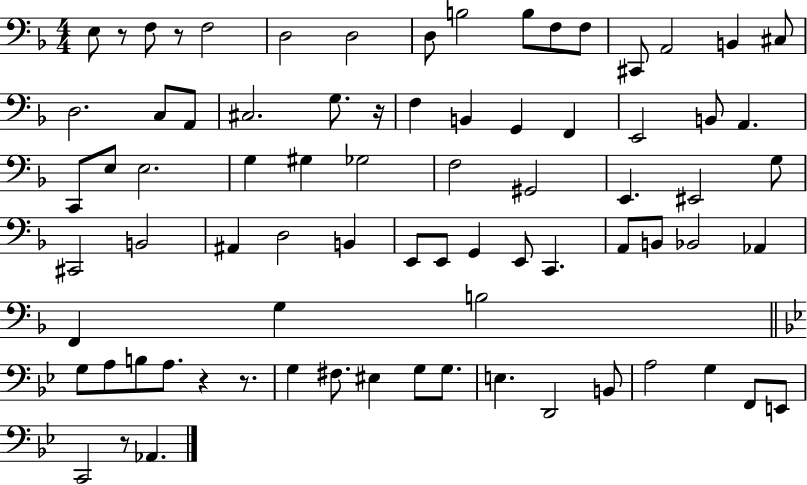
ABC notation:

X:1
T:
M:4/4
L:1/8
K:F clef=bass
E, z F, z F,4 | D,4 D,4 | D, =B,4 =B, F, F, | ^C,, A,,4 =B,,2 ^C, |
D,6 C, A,, | ^C,6 G,3/2 z/2 | F,2 =B,,2 G,,2 F,,2 | E,,4 =B,, A,,3 |
C,, E, E,6 | G,2 ^G,2 _G,4 | F,4 ^G,,4 | E,,3 ^E,,4 G, |
^C,,4 =B,,4 | ^A,,2 D,4 =B,,2 | E,, E,, G,,2 E,, C,,3 | A,, =B,, _B,,4 _A,,2 |
F,,2 G,2 =B,4 ||
K:Bb clef=bass
G, A, =B, A,3/2 z2 z3/2 | G,2 ^F,3/2 ^E,2 G, G,3/2 | =E,3 D,,4 =B,, | A,4 G,2 F,, =E,, |
C,,4 z _A,,3 |]